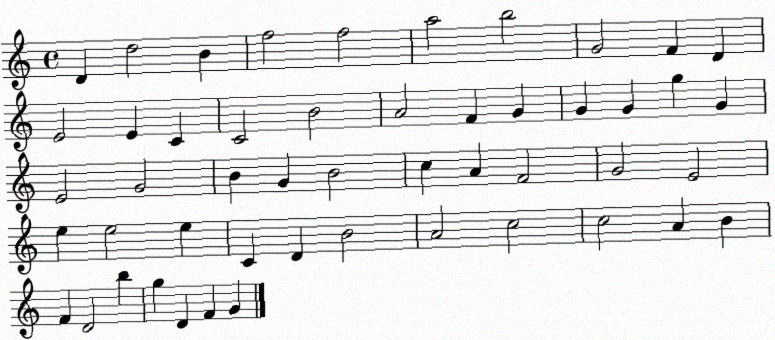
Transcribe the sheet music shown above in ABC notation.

X:1
T:
M:C
L:1/8
K:C
D2 d4 B2 | f4 f4 | a4 b4 | G4 F2 D2 |
E4 E2 C2 | C4 B4 | A4 F2 G2 | G2 G2 g2 G2 |
E4 G4 | B2 G2 B4 | c2 A2 F4 | G4 E4 |
e2 e4 e2 | C2 D2 B4 | A4 c4 | c4 A2 B2 |
F2 D4 b2 | g2 D2 F2 G2 |]